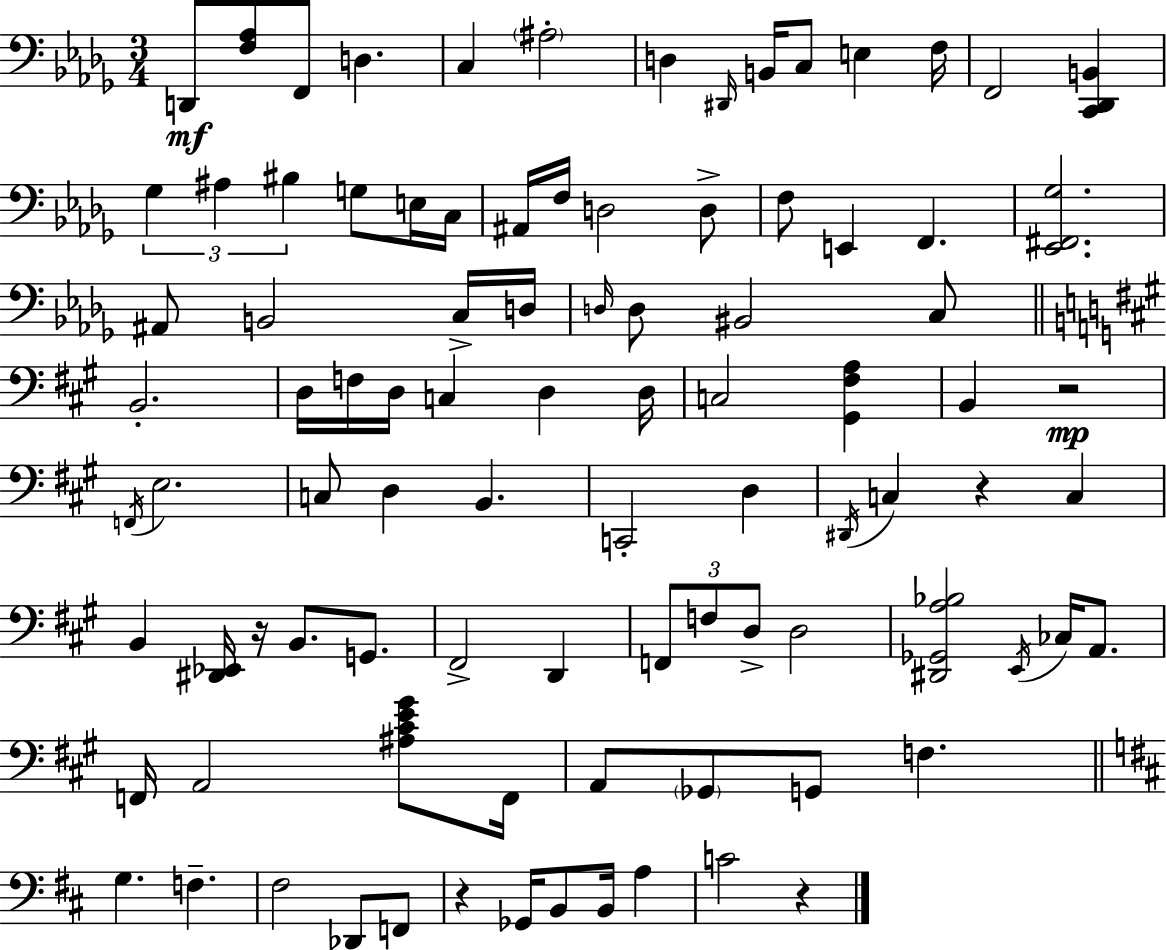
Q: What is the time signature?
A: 3/4